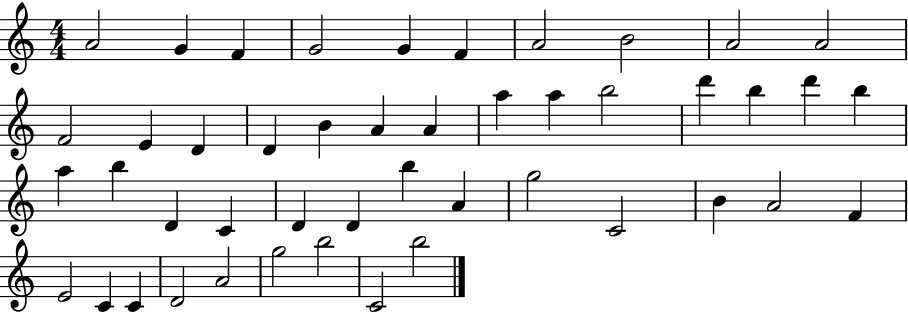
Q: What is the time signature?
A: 4/4